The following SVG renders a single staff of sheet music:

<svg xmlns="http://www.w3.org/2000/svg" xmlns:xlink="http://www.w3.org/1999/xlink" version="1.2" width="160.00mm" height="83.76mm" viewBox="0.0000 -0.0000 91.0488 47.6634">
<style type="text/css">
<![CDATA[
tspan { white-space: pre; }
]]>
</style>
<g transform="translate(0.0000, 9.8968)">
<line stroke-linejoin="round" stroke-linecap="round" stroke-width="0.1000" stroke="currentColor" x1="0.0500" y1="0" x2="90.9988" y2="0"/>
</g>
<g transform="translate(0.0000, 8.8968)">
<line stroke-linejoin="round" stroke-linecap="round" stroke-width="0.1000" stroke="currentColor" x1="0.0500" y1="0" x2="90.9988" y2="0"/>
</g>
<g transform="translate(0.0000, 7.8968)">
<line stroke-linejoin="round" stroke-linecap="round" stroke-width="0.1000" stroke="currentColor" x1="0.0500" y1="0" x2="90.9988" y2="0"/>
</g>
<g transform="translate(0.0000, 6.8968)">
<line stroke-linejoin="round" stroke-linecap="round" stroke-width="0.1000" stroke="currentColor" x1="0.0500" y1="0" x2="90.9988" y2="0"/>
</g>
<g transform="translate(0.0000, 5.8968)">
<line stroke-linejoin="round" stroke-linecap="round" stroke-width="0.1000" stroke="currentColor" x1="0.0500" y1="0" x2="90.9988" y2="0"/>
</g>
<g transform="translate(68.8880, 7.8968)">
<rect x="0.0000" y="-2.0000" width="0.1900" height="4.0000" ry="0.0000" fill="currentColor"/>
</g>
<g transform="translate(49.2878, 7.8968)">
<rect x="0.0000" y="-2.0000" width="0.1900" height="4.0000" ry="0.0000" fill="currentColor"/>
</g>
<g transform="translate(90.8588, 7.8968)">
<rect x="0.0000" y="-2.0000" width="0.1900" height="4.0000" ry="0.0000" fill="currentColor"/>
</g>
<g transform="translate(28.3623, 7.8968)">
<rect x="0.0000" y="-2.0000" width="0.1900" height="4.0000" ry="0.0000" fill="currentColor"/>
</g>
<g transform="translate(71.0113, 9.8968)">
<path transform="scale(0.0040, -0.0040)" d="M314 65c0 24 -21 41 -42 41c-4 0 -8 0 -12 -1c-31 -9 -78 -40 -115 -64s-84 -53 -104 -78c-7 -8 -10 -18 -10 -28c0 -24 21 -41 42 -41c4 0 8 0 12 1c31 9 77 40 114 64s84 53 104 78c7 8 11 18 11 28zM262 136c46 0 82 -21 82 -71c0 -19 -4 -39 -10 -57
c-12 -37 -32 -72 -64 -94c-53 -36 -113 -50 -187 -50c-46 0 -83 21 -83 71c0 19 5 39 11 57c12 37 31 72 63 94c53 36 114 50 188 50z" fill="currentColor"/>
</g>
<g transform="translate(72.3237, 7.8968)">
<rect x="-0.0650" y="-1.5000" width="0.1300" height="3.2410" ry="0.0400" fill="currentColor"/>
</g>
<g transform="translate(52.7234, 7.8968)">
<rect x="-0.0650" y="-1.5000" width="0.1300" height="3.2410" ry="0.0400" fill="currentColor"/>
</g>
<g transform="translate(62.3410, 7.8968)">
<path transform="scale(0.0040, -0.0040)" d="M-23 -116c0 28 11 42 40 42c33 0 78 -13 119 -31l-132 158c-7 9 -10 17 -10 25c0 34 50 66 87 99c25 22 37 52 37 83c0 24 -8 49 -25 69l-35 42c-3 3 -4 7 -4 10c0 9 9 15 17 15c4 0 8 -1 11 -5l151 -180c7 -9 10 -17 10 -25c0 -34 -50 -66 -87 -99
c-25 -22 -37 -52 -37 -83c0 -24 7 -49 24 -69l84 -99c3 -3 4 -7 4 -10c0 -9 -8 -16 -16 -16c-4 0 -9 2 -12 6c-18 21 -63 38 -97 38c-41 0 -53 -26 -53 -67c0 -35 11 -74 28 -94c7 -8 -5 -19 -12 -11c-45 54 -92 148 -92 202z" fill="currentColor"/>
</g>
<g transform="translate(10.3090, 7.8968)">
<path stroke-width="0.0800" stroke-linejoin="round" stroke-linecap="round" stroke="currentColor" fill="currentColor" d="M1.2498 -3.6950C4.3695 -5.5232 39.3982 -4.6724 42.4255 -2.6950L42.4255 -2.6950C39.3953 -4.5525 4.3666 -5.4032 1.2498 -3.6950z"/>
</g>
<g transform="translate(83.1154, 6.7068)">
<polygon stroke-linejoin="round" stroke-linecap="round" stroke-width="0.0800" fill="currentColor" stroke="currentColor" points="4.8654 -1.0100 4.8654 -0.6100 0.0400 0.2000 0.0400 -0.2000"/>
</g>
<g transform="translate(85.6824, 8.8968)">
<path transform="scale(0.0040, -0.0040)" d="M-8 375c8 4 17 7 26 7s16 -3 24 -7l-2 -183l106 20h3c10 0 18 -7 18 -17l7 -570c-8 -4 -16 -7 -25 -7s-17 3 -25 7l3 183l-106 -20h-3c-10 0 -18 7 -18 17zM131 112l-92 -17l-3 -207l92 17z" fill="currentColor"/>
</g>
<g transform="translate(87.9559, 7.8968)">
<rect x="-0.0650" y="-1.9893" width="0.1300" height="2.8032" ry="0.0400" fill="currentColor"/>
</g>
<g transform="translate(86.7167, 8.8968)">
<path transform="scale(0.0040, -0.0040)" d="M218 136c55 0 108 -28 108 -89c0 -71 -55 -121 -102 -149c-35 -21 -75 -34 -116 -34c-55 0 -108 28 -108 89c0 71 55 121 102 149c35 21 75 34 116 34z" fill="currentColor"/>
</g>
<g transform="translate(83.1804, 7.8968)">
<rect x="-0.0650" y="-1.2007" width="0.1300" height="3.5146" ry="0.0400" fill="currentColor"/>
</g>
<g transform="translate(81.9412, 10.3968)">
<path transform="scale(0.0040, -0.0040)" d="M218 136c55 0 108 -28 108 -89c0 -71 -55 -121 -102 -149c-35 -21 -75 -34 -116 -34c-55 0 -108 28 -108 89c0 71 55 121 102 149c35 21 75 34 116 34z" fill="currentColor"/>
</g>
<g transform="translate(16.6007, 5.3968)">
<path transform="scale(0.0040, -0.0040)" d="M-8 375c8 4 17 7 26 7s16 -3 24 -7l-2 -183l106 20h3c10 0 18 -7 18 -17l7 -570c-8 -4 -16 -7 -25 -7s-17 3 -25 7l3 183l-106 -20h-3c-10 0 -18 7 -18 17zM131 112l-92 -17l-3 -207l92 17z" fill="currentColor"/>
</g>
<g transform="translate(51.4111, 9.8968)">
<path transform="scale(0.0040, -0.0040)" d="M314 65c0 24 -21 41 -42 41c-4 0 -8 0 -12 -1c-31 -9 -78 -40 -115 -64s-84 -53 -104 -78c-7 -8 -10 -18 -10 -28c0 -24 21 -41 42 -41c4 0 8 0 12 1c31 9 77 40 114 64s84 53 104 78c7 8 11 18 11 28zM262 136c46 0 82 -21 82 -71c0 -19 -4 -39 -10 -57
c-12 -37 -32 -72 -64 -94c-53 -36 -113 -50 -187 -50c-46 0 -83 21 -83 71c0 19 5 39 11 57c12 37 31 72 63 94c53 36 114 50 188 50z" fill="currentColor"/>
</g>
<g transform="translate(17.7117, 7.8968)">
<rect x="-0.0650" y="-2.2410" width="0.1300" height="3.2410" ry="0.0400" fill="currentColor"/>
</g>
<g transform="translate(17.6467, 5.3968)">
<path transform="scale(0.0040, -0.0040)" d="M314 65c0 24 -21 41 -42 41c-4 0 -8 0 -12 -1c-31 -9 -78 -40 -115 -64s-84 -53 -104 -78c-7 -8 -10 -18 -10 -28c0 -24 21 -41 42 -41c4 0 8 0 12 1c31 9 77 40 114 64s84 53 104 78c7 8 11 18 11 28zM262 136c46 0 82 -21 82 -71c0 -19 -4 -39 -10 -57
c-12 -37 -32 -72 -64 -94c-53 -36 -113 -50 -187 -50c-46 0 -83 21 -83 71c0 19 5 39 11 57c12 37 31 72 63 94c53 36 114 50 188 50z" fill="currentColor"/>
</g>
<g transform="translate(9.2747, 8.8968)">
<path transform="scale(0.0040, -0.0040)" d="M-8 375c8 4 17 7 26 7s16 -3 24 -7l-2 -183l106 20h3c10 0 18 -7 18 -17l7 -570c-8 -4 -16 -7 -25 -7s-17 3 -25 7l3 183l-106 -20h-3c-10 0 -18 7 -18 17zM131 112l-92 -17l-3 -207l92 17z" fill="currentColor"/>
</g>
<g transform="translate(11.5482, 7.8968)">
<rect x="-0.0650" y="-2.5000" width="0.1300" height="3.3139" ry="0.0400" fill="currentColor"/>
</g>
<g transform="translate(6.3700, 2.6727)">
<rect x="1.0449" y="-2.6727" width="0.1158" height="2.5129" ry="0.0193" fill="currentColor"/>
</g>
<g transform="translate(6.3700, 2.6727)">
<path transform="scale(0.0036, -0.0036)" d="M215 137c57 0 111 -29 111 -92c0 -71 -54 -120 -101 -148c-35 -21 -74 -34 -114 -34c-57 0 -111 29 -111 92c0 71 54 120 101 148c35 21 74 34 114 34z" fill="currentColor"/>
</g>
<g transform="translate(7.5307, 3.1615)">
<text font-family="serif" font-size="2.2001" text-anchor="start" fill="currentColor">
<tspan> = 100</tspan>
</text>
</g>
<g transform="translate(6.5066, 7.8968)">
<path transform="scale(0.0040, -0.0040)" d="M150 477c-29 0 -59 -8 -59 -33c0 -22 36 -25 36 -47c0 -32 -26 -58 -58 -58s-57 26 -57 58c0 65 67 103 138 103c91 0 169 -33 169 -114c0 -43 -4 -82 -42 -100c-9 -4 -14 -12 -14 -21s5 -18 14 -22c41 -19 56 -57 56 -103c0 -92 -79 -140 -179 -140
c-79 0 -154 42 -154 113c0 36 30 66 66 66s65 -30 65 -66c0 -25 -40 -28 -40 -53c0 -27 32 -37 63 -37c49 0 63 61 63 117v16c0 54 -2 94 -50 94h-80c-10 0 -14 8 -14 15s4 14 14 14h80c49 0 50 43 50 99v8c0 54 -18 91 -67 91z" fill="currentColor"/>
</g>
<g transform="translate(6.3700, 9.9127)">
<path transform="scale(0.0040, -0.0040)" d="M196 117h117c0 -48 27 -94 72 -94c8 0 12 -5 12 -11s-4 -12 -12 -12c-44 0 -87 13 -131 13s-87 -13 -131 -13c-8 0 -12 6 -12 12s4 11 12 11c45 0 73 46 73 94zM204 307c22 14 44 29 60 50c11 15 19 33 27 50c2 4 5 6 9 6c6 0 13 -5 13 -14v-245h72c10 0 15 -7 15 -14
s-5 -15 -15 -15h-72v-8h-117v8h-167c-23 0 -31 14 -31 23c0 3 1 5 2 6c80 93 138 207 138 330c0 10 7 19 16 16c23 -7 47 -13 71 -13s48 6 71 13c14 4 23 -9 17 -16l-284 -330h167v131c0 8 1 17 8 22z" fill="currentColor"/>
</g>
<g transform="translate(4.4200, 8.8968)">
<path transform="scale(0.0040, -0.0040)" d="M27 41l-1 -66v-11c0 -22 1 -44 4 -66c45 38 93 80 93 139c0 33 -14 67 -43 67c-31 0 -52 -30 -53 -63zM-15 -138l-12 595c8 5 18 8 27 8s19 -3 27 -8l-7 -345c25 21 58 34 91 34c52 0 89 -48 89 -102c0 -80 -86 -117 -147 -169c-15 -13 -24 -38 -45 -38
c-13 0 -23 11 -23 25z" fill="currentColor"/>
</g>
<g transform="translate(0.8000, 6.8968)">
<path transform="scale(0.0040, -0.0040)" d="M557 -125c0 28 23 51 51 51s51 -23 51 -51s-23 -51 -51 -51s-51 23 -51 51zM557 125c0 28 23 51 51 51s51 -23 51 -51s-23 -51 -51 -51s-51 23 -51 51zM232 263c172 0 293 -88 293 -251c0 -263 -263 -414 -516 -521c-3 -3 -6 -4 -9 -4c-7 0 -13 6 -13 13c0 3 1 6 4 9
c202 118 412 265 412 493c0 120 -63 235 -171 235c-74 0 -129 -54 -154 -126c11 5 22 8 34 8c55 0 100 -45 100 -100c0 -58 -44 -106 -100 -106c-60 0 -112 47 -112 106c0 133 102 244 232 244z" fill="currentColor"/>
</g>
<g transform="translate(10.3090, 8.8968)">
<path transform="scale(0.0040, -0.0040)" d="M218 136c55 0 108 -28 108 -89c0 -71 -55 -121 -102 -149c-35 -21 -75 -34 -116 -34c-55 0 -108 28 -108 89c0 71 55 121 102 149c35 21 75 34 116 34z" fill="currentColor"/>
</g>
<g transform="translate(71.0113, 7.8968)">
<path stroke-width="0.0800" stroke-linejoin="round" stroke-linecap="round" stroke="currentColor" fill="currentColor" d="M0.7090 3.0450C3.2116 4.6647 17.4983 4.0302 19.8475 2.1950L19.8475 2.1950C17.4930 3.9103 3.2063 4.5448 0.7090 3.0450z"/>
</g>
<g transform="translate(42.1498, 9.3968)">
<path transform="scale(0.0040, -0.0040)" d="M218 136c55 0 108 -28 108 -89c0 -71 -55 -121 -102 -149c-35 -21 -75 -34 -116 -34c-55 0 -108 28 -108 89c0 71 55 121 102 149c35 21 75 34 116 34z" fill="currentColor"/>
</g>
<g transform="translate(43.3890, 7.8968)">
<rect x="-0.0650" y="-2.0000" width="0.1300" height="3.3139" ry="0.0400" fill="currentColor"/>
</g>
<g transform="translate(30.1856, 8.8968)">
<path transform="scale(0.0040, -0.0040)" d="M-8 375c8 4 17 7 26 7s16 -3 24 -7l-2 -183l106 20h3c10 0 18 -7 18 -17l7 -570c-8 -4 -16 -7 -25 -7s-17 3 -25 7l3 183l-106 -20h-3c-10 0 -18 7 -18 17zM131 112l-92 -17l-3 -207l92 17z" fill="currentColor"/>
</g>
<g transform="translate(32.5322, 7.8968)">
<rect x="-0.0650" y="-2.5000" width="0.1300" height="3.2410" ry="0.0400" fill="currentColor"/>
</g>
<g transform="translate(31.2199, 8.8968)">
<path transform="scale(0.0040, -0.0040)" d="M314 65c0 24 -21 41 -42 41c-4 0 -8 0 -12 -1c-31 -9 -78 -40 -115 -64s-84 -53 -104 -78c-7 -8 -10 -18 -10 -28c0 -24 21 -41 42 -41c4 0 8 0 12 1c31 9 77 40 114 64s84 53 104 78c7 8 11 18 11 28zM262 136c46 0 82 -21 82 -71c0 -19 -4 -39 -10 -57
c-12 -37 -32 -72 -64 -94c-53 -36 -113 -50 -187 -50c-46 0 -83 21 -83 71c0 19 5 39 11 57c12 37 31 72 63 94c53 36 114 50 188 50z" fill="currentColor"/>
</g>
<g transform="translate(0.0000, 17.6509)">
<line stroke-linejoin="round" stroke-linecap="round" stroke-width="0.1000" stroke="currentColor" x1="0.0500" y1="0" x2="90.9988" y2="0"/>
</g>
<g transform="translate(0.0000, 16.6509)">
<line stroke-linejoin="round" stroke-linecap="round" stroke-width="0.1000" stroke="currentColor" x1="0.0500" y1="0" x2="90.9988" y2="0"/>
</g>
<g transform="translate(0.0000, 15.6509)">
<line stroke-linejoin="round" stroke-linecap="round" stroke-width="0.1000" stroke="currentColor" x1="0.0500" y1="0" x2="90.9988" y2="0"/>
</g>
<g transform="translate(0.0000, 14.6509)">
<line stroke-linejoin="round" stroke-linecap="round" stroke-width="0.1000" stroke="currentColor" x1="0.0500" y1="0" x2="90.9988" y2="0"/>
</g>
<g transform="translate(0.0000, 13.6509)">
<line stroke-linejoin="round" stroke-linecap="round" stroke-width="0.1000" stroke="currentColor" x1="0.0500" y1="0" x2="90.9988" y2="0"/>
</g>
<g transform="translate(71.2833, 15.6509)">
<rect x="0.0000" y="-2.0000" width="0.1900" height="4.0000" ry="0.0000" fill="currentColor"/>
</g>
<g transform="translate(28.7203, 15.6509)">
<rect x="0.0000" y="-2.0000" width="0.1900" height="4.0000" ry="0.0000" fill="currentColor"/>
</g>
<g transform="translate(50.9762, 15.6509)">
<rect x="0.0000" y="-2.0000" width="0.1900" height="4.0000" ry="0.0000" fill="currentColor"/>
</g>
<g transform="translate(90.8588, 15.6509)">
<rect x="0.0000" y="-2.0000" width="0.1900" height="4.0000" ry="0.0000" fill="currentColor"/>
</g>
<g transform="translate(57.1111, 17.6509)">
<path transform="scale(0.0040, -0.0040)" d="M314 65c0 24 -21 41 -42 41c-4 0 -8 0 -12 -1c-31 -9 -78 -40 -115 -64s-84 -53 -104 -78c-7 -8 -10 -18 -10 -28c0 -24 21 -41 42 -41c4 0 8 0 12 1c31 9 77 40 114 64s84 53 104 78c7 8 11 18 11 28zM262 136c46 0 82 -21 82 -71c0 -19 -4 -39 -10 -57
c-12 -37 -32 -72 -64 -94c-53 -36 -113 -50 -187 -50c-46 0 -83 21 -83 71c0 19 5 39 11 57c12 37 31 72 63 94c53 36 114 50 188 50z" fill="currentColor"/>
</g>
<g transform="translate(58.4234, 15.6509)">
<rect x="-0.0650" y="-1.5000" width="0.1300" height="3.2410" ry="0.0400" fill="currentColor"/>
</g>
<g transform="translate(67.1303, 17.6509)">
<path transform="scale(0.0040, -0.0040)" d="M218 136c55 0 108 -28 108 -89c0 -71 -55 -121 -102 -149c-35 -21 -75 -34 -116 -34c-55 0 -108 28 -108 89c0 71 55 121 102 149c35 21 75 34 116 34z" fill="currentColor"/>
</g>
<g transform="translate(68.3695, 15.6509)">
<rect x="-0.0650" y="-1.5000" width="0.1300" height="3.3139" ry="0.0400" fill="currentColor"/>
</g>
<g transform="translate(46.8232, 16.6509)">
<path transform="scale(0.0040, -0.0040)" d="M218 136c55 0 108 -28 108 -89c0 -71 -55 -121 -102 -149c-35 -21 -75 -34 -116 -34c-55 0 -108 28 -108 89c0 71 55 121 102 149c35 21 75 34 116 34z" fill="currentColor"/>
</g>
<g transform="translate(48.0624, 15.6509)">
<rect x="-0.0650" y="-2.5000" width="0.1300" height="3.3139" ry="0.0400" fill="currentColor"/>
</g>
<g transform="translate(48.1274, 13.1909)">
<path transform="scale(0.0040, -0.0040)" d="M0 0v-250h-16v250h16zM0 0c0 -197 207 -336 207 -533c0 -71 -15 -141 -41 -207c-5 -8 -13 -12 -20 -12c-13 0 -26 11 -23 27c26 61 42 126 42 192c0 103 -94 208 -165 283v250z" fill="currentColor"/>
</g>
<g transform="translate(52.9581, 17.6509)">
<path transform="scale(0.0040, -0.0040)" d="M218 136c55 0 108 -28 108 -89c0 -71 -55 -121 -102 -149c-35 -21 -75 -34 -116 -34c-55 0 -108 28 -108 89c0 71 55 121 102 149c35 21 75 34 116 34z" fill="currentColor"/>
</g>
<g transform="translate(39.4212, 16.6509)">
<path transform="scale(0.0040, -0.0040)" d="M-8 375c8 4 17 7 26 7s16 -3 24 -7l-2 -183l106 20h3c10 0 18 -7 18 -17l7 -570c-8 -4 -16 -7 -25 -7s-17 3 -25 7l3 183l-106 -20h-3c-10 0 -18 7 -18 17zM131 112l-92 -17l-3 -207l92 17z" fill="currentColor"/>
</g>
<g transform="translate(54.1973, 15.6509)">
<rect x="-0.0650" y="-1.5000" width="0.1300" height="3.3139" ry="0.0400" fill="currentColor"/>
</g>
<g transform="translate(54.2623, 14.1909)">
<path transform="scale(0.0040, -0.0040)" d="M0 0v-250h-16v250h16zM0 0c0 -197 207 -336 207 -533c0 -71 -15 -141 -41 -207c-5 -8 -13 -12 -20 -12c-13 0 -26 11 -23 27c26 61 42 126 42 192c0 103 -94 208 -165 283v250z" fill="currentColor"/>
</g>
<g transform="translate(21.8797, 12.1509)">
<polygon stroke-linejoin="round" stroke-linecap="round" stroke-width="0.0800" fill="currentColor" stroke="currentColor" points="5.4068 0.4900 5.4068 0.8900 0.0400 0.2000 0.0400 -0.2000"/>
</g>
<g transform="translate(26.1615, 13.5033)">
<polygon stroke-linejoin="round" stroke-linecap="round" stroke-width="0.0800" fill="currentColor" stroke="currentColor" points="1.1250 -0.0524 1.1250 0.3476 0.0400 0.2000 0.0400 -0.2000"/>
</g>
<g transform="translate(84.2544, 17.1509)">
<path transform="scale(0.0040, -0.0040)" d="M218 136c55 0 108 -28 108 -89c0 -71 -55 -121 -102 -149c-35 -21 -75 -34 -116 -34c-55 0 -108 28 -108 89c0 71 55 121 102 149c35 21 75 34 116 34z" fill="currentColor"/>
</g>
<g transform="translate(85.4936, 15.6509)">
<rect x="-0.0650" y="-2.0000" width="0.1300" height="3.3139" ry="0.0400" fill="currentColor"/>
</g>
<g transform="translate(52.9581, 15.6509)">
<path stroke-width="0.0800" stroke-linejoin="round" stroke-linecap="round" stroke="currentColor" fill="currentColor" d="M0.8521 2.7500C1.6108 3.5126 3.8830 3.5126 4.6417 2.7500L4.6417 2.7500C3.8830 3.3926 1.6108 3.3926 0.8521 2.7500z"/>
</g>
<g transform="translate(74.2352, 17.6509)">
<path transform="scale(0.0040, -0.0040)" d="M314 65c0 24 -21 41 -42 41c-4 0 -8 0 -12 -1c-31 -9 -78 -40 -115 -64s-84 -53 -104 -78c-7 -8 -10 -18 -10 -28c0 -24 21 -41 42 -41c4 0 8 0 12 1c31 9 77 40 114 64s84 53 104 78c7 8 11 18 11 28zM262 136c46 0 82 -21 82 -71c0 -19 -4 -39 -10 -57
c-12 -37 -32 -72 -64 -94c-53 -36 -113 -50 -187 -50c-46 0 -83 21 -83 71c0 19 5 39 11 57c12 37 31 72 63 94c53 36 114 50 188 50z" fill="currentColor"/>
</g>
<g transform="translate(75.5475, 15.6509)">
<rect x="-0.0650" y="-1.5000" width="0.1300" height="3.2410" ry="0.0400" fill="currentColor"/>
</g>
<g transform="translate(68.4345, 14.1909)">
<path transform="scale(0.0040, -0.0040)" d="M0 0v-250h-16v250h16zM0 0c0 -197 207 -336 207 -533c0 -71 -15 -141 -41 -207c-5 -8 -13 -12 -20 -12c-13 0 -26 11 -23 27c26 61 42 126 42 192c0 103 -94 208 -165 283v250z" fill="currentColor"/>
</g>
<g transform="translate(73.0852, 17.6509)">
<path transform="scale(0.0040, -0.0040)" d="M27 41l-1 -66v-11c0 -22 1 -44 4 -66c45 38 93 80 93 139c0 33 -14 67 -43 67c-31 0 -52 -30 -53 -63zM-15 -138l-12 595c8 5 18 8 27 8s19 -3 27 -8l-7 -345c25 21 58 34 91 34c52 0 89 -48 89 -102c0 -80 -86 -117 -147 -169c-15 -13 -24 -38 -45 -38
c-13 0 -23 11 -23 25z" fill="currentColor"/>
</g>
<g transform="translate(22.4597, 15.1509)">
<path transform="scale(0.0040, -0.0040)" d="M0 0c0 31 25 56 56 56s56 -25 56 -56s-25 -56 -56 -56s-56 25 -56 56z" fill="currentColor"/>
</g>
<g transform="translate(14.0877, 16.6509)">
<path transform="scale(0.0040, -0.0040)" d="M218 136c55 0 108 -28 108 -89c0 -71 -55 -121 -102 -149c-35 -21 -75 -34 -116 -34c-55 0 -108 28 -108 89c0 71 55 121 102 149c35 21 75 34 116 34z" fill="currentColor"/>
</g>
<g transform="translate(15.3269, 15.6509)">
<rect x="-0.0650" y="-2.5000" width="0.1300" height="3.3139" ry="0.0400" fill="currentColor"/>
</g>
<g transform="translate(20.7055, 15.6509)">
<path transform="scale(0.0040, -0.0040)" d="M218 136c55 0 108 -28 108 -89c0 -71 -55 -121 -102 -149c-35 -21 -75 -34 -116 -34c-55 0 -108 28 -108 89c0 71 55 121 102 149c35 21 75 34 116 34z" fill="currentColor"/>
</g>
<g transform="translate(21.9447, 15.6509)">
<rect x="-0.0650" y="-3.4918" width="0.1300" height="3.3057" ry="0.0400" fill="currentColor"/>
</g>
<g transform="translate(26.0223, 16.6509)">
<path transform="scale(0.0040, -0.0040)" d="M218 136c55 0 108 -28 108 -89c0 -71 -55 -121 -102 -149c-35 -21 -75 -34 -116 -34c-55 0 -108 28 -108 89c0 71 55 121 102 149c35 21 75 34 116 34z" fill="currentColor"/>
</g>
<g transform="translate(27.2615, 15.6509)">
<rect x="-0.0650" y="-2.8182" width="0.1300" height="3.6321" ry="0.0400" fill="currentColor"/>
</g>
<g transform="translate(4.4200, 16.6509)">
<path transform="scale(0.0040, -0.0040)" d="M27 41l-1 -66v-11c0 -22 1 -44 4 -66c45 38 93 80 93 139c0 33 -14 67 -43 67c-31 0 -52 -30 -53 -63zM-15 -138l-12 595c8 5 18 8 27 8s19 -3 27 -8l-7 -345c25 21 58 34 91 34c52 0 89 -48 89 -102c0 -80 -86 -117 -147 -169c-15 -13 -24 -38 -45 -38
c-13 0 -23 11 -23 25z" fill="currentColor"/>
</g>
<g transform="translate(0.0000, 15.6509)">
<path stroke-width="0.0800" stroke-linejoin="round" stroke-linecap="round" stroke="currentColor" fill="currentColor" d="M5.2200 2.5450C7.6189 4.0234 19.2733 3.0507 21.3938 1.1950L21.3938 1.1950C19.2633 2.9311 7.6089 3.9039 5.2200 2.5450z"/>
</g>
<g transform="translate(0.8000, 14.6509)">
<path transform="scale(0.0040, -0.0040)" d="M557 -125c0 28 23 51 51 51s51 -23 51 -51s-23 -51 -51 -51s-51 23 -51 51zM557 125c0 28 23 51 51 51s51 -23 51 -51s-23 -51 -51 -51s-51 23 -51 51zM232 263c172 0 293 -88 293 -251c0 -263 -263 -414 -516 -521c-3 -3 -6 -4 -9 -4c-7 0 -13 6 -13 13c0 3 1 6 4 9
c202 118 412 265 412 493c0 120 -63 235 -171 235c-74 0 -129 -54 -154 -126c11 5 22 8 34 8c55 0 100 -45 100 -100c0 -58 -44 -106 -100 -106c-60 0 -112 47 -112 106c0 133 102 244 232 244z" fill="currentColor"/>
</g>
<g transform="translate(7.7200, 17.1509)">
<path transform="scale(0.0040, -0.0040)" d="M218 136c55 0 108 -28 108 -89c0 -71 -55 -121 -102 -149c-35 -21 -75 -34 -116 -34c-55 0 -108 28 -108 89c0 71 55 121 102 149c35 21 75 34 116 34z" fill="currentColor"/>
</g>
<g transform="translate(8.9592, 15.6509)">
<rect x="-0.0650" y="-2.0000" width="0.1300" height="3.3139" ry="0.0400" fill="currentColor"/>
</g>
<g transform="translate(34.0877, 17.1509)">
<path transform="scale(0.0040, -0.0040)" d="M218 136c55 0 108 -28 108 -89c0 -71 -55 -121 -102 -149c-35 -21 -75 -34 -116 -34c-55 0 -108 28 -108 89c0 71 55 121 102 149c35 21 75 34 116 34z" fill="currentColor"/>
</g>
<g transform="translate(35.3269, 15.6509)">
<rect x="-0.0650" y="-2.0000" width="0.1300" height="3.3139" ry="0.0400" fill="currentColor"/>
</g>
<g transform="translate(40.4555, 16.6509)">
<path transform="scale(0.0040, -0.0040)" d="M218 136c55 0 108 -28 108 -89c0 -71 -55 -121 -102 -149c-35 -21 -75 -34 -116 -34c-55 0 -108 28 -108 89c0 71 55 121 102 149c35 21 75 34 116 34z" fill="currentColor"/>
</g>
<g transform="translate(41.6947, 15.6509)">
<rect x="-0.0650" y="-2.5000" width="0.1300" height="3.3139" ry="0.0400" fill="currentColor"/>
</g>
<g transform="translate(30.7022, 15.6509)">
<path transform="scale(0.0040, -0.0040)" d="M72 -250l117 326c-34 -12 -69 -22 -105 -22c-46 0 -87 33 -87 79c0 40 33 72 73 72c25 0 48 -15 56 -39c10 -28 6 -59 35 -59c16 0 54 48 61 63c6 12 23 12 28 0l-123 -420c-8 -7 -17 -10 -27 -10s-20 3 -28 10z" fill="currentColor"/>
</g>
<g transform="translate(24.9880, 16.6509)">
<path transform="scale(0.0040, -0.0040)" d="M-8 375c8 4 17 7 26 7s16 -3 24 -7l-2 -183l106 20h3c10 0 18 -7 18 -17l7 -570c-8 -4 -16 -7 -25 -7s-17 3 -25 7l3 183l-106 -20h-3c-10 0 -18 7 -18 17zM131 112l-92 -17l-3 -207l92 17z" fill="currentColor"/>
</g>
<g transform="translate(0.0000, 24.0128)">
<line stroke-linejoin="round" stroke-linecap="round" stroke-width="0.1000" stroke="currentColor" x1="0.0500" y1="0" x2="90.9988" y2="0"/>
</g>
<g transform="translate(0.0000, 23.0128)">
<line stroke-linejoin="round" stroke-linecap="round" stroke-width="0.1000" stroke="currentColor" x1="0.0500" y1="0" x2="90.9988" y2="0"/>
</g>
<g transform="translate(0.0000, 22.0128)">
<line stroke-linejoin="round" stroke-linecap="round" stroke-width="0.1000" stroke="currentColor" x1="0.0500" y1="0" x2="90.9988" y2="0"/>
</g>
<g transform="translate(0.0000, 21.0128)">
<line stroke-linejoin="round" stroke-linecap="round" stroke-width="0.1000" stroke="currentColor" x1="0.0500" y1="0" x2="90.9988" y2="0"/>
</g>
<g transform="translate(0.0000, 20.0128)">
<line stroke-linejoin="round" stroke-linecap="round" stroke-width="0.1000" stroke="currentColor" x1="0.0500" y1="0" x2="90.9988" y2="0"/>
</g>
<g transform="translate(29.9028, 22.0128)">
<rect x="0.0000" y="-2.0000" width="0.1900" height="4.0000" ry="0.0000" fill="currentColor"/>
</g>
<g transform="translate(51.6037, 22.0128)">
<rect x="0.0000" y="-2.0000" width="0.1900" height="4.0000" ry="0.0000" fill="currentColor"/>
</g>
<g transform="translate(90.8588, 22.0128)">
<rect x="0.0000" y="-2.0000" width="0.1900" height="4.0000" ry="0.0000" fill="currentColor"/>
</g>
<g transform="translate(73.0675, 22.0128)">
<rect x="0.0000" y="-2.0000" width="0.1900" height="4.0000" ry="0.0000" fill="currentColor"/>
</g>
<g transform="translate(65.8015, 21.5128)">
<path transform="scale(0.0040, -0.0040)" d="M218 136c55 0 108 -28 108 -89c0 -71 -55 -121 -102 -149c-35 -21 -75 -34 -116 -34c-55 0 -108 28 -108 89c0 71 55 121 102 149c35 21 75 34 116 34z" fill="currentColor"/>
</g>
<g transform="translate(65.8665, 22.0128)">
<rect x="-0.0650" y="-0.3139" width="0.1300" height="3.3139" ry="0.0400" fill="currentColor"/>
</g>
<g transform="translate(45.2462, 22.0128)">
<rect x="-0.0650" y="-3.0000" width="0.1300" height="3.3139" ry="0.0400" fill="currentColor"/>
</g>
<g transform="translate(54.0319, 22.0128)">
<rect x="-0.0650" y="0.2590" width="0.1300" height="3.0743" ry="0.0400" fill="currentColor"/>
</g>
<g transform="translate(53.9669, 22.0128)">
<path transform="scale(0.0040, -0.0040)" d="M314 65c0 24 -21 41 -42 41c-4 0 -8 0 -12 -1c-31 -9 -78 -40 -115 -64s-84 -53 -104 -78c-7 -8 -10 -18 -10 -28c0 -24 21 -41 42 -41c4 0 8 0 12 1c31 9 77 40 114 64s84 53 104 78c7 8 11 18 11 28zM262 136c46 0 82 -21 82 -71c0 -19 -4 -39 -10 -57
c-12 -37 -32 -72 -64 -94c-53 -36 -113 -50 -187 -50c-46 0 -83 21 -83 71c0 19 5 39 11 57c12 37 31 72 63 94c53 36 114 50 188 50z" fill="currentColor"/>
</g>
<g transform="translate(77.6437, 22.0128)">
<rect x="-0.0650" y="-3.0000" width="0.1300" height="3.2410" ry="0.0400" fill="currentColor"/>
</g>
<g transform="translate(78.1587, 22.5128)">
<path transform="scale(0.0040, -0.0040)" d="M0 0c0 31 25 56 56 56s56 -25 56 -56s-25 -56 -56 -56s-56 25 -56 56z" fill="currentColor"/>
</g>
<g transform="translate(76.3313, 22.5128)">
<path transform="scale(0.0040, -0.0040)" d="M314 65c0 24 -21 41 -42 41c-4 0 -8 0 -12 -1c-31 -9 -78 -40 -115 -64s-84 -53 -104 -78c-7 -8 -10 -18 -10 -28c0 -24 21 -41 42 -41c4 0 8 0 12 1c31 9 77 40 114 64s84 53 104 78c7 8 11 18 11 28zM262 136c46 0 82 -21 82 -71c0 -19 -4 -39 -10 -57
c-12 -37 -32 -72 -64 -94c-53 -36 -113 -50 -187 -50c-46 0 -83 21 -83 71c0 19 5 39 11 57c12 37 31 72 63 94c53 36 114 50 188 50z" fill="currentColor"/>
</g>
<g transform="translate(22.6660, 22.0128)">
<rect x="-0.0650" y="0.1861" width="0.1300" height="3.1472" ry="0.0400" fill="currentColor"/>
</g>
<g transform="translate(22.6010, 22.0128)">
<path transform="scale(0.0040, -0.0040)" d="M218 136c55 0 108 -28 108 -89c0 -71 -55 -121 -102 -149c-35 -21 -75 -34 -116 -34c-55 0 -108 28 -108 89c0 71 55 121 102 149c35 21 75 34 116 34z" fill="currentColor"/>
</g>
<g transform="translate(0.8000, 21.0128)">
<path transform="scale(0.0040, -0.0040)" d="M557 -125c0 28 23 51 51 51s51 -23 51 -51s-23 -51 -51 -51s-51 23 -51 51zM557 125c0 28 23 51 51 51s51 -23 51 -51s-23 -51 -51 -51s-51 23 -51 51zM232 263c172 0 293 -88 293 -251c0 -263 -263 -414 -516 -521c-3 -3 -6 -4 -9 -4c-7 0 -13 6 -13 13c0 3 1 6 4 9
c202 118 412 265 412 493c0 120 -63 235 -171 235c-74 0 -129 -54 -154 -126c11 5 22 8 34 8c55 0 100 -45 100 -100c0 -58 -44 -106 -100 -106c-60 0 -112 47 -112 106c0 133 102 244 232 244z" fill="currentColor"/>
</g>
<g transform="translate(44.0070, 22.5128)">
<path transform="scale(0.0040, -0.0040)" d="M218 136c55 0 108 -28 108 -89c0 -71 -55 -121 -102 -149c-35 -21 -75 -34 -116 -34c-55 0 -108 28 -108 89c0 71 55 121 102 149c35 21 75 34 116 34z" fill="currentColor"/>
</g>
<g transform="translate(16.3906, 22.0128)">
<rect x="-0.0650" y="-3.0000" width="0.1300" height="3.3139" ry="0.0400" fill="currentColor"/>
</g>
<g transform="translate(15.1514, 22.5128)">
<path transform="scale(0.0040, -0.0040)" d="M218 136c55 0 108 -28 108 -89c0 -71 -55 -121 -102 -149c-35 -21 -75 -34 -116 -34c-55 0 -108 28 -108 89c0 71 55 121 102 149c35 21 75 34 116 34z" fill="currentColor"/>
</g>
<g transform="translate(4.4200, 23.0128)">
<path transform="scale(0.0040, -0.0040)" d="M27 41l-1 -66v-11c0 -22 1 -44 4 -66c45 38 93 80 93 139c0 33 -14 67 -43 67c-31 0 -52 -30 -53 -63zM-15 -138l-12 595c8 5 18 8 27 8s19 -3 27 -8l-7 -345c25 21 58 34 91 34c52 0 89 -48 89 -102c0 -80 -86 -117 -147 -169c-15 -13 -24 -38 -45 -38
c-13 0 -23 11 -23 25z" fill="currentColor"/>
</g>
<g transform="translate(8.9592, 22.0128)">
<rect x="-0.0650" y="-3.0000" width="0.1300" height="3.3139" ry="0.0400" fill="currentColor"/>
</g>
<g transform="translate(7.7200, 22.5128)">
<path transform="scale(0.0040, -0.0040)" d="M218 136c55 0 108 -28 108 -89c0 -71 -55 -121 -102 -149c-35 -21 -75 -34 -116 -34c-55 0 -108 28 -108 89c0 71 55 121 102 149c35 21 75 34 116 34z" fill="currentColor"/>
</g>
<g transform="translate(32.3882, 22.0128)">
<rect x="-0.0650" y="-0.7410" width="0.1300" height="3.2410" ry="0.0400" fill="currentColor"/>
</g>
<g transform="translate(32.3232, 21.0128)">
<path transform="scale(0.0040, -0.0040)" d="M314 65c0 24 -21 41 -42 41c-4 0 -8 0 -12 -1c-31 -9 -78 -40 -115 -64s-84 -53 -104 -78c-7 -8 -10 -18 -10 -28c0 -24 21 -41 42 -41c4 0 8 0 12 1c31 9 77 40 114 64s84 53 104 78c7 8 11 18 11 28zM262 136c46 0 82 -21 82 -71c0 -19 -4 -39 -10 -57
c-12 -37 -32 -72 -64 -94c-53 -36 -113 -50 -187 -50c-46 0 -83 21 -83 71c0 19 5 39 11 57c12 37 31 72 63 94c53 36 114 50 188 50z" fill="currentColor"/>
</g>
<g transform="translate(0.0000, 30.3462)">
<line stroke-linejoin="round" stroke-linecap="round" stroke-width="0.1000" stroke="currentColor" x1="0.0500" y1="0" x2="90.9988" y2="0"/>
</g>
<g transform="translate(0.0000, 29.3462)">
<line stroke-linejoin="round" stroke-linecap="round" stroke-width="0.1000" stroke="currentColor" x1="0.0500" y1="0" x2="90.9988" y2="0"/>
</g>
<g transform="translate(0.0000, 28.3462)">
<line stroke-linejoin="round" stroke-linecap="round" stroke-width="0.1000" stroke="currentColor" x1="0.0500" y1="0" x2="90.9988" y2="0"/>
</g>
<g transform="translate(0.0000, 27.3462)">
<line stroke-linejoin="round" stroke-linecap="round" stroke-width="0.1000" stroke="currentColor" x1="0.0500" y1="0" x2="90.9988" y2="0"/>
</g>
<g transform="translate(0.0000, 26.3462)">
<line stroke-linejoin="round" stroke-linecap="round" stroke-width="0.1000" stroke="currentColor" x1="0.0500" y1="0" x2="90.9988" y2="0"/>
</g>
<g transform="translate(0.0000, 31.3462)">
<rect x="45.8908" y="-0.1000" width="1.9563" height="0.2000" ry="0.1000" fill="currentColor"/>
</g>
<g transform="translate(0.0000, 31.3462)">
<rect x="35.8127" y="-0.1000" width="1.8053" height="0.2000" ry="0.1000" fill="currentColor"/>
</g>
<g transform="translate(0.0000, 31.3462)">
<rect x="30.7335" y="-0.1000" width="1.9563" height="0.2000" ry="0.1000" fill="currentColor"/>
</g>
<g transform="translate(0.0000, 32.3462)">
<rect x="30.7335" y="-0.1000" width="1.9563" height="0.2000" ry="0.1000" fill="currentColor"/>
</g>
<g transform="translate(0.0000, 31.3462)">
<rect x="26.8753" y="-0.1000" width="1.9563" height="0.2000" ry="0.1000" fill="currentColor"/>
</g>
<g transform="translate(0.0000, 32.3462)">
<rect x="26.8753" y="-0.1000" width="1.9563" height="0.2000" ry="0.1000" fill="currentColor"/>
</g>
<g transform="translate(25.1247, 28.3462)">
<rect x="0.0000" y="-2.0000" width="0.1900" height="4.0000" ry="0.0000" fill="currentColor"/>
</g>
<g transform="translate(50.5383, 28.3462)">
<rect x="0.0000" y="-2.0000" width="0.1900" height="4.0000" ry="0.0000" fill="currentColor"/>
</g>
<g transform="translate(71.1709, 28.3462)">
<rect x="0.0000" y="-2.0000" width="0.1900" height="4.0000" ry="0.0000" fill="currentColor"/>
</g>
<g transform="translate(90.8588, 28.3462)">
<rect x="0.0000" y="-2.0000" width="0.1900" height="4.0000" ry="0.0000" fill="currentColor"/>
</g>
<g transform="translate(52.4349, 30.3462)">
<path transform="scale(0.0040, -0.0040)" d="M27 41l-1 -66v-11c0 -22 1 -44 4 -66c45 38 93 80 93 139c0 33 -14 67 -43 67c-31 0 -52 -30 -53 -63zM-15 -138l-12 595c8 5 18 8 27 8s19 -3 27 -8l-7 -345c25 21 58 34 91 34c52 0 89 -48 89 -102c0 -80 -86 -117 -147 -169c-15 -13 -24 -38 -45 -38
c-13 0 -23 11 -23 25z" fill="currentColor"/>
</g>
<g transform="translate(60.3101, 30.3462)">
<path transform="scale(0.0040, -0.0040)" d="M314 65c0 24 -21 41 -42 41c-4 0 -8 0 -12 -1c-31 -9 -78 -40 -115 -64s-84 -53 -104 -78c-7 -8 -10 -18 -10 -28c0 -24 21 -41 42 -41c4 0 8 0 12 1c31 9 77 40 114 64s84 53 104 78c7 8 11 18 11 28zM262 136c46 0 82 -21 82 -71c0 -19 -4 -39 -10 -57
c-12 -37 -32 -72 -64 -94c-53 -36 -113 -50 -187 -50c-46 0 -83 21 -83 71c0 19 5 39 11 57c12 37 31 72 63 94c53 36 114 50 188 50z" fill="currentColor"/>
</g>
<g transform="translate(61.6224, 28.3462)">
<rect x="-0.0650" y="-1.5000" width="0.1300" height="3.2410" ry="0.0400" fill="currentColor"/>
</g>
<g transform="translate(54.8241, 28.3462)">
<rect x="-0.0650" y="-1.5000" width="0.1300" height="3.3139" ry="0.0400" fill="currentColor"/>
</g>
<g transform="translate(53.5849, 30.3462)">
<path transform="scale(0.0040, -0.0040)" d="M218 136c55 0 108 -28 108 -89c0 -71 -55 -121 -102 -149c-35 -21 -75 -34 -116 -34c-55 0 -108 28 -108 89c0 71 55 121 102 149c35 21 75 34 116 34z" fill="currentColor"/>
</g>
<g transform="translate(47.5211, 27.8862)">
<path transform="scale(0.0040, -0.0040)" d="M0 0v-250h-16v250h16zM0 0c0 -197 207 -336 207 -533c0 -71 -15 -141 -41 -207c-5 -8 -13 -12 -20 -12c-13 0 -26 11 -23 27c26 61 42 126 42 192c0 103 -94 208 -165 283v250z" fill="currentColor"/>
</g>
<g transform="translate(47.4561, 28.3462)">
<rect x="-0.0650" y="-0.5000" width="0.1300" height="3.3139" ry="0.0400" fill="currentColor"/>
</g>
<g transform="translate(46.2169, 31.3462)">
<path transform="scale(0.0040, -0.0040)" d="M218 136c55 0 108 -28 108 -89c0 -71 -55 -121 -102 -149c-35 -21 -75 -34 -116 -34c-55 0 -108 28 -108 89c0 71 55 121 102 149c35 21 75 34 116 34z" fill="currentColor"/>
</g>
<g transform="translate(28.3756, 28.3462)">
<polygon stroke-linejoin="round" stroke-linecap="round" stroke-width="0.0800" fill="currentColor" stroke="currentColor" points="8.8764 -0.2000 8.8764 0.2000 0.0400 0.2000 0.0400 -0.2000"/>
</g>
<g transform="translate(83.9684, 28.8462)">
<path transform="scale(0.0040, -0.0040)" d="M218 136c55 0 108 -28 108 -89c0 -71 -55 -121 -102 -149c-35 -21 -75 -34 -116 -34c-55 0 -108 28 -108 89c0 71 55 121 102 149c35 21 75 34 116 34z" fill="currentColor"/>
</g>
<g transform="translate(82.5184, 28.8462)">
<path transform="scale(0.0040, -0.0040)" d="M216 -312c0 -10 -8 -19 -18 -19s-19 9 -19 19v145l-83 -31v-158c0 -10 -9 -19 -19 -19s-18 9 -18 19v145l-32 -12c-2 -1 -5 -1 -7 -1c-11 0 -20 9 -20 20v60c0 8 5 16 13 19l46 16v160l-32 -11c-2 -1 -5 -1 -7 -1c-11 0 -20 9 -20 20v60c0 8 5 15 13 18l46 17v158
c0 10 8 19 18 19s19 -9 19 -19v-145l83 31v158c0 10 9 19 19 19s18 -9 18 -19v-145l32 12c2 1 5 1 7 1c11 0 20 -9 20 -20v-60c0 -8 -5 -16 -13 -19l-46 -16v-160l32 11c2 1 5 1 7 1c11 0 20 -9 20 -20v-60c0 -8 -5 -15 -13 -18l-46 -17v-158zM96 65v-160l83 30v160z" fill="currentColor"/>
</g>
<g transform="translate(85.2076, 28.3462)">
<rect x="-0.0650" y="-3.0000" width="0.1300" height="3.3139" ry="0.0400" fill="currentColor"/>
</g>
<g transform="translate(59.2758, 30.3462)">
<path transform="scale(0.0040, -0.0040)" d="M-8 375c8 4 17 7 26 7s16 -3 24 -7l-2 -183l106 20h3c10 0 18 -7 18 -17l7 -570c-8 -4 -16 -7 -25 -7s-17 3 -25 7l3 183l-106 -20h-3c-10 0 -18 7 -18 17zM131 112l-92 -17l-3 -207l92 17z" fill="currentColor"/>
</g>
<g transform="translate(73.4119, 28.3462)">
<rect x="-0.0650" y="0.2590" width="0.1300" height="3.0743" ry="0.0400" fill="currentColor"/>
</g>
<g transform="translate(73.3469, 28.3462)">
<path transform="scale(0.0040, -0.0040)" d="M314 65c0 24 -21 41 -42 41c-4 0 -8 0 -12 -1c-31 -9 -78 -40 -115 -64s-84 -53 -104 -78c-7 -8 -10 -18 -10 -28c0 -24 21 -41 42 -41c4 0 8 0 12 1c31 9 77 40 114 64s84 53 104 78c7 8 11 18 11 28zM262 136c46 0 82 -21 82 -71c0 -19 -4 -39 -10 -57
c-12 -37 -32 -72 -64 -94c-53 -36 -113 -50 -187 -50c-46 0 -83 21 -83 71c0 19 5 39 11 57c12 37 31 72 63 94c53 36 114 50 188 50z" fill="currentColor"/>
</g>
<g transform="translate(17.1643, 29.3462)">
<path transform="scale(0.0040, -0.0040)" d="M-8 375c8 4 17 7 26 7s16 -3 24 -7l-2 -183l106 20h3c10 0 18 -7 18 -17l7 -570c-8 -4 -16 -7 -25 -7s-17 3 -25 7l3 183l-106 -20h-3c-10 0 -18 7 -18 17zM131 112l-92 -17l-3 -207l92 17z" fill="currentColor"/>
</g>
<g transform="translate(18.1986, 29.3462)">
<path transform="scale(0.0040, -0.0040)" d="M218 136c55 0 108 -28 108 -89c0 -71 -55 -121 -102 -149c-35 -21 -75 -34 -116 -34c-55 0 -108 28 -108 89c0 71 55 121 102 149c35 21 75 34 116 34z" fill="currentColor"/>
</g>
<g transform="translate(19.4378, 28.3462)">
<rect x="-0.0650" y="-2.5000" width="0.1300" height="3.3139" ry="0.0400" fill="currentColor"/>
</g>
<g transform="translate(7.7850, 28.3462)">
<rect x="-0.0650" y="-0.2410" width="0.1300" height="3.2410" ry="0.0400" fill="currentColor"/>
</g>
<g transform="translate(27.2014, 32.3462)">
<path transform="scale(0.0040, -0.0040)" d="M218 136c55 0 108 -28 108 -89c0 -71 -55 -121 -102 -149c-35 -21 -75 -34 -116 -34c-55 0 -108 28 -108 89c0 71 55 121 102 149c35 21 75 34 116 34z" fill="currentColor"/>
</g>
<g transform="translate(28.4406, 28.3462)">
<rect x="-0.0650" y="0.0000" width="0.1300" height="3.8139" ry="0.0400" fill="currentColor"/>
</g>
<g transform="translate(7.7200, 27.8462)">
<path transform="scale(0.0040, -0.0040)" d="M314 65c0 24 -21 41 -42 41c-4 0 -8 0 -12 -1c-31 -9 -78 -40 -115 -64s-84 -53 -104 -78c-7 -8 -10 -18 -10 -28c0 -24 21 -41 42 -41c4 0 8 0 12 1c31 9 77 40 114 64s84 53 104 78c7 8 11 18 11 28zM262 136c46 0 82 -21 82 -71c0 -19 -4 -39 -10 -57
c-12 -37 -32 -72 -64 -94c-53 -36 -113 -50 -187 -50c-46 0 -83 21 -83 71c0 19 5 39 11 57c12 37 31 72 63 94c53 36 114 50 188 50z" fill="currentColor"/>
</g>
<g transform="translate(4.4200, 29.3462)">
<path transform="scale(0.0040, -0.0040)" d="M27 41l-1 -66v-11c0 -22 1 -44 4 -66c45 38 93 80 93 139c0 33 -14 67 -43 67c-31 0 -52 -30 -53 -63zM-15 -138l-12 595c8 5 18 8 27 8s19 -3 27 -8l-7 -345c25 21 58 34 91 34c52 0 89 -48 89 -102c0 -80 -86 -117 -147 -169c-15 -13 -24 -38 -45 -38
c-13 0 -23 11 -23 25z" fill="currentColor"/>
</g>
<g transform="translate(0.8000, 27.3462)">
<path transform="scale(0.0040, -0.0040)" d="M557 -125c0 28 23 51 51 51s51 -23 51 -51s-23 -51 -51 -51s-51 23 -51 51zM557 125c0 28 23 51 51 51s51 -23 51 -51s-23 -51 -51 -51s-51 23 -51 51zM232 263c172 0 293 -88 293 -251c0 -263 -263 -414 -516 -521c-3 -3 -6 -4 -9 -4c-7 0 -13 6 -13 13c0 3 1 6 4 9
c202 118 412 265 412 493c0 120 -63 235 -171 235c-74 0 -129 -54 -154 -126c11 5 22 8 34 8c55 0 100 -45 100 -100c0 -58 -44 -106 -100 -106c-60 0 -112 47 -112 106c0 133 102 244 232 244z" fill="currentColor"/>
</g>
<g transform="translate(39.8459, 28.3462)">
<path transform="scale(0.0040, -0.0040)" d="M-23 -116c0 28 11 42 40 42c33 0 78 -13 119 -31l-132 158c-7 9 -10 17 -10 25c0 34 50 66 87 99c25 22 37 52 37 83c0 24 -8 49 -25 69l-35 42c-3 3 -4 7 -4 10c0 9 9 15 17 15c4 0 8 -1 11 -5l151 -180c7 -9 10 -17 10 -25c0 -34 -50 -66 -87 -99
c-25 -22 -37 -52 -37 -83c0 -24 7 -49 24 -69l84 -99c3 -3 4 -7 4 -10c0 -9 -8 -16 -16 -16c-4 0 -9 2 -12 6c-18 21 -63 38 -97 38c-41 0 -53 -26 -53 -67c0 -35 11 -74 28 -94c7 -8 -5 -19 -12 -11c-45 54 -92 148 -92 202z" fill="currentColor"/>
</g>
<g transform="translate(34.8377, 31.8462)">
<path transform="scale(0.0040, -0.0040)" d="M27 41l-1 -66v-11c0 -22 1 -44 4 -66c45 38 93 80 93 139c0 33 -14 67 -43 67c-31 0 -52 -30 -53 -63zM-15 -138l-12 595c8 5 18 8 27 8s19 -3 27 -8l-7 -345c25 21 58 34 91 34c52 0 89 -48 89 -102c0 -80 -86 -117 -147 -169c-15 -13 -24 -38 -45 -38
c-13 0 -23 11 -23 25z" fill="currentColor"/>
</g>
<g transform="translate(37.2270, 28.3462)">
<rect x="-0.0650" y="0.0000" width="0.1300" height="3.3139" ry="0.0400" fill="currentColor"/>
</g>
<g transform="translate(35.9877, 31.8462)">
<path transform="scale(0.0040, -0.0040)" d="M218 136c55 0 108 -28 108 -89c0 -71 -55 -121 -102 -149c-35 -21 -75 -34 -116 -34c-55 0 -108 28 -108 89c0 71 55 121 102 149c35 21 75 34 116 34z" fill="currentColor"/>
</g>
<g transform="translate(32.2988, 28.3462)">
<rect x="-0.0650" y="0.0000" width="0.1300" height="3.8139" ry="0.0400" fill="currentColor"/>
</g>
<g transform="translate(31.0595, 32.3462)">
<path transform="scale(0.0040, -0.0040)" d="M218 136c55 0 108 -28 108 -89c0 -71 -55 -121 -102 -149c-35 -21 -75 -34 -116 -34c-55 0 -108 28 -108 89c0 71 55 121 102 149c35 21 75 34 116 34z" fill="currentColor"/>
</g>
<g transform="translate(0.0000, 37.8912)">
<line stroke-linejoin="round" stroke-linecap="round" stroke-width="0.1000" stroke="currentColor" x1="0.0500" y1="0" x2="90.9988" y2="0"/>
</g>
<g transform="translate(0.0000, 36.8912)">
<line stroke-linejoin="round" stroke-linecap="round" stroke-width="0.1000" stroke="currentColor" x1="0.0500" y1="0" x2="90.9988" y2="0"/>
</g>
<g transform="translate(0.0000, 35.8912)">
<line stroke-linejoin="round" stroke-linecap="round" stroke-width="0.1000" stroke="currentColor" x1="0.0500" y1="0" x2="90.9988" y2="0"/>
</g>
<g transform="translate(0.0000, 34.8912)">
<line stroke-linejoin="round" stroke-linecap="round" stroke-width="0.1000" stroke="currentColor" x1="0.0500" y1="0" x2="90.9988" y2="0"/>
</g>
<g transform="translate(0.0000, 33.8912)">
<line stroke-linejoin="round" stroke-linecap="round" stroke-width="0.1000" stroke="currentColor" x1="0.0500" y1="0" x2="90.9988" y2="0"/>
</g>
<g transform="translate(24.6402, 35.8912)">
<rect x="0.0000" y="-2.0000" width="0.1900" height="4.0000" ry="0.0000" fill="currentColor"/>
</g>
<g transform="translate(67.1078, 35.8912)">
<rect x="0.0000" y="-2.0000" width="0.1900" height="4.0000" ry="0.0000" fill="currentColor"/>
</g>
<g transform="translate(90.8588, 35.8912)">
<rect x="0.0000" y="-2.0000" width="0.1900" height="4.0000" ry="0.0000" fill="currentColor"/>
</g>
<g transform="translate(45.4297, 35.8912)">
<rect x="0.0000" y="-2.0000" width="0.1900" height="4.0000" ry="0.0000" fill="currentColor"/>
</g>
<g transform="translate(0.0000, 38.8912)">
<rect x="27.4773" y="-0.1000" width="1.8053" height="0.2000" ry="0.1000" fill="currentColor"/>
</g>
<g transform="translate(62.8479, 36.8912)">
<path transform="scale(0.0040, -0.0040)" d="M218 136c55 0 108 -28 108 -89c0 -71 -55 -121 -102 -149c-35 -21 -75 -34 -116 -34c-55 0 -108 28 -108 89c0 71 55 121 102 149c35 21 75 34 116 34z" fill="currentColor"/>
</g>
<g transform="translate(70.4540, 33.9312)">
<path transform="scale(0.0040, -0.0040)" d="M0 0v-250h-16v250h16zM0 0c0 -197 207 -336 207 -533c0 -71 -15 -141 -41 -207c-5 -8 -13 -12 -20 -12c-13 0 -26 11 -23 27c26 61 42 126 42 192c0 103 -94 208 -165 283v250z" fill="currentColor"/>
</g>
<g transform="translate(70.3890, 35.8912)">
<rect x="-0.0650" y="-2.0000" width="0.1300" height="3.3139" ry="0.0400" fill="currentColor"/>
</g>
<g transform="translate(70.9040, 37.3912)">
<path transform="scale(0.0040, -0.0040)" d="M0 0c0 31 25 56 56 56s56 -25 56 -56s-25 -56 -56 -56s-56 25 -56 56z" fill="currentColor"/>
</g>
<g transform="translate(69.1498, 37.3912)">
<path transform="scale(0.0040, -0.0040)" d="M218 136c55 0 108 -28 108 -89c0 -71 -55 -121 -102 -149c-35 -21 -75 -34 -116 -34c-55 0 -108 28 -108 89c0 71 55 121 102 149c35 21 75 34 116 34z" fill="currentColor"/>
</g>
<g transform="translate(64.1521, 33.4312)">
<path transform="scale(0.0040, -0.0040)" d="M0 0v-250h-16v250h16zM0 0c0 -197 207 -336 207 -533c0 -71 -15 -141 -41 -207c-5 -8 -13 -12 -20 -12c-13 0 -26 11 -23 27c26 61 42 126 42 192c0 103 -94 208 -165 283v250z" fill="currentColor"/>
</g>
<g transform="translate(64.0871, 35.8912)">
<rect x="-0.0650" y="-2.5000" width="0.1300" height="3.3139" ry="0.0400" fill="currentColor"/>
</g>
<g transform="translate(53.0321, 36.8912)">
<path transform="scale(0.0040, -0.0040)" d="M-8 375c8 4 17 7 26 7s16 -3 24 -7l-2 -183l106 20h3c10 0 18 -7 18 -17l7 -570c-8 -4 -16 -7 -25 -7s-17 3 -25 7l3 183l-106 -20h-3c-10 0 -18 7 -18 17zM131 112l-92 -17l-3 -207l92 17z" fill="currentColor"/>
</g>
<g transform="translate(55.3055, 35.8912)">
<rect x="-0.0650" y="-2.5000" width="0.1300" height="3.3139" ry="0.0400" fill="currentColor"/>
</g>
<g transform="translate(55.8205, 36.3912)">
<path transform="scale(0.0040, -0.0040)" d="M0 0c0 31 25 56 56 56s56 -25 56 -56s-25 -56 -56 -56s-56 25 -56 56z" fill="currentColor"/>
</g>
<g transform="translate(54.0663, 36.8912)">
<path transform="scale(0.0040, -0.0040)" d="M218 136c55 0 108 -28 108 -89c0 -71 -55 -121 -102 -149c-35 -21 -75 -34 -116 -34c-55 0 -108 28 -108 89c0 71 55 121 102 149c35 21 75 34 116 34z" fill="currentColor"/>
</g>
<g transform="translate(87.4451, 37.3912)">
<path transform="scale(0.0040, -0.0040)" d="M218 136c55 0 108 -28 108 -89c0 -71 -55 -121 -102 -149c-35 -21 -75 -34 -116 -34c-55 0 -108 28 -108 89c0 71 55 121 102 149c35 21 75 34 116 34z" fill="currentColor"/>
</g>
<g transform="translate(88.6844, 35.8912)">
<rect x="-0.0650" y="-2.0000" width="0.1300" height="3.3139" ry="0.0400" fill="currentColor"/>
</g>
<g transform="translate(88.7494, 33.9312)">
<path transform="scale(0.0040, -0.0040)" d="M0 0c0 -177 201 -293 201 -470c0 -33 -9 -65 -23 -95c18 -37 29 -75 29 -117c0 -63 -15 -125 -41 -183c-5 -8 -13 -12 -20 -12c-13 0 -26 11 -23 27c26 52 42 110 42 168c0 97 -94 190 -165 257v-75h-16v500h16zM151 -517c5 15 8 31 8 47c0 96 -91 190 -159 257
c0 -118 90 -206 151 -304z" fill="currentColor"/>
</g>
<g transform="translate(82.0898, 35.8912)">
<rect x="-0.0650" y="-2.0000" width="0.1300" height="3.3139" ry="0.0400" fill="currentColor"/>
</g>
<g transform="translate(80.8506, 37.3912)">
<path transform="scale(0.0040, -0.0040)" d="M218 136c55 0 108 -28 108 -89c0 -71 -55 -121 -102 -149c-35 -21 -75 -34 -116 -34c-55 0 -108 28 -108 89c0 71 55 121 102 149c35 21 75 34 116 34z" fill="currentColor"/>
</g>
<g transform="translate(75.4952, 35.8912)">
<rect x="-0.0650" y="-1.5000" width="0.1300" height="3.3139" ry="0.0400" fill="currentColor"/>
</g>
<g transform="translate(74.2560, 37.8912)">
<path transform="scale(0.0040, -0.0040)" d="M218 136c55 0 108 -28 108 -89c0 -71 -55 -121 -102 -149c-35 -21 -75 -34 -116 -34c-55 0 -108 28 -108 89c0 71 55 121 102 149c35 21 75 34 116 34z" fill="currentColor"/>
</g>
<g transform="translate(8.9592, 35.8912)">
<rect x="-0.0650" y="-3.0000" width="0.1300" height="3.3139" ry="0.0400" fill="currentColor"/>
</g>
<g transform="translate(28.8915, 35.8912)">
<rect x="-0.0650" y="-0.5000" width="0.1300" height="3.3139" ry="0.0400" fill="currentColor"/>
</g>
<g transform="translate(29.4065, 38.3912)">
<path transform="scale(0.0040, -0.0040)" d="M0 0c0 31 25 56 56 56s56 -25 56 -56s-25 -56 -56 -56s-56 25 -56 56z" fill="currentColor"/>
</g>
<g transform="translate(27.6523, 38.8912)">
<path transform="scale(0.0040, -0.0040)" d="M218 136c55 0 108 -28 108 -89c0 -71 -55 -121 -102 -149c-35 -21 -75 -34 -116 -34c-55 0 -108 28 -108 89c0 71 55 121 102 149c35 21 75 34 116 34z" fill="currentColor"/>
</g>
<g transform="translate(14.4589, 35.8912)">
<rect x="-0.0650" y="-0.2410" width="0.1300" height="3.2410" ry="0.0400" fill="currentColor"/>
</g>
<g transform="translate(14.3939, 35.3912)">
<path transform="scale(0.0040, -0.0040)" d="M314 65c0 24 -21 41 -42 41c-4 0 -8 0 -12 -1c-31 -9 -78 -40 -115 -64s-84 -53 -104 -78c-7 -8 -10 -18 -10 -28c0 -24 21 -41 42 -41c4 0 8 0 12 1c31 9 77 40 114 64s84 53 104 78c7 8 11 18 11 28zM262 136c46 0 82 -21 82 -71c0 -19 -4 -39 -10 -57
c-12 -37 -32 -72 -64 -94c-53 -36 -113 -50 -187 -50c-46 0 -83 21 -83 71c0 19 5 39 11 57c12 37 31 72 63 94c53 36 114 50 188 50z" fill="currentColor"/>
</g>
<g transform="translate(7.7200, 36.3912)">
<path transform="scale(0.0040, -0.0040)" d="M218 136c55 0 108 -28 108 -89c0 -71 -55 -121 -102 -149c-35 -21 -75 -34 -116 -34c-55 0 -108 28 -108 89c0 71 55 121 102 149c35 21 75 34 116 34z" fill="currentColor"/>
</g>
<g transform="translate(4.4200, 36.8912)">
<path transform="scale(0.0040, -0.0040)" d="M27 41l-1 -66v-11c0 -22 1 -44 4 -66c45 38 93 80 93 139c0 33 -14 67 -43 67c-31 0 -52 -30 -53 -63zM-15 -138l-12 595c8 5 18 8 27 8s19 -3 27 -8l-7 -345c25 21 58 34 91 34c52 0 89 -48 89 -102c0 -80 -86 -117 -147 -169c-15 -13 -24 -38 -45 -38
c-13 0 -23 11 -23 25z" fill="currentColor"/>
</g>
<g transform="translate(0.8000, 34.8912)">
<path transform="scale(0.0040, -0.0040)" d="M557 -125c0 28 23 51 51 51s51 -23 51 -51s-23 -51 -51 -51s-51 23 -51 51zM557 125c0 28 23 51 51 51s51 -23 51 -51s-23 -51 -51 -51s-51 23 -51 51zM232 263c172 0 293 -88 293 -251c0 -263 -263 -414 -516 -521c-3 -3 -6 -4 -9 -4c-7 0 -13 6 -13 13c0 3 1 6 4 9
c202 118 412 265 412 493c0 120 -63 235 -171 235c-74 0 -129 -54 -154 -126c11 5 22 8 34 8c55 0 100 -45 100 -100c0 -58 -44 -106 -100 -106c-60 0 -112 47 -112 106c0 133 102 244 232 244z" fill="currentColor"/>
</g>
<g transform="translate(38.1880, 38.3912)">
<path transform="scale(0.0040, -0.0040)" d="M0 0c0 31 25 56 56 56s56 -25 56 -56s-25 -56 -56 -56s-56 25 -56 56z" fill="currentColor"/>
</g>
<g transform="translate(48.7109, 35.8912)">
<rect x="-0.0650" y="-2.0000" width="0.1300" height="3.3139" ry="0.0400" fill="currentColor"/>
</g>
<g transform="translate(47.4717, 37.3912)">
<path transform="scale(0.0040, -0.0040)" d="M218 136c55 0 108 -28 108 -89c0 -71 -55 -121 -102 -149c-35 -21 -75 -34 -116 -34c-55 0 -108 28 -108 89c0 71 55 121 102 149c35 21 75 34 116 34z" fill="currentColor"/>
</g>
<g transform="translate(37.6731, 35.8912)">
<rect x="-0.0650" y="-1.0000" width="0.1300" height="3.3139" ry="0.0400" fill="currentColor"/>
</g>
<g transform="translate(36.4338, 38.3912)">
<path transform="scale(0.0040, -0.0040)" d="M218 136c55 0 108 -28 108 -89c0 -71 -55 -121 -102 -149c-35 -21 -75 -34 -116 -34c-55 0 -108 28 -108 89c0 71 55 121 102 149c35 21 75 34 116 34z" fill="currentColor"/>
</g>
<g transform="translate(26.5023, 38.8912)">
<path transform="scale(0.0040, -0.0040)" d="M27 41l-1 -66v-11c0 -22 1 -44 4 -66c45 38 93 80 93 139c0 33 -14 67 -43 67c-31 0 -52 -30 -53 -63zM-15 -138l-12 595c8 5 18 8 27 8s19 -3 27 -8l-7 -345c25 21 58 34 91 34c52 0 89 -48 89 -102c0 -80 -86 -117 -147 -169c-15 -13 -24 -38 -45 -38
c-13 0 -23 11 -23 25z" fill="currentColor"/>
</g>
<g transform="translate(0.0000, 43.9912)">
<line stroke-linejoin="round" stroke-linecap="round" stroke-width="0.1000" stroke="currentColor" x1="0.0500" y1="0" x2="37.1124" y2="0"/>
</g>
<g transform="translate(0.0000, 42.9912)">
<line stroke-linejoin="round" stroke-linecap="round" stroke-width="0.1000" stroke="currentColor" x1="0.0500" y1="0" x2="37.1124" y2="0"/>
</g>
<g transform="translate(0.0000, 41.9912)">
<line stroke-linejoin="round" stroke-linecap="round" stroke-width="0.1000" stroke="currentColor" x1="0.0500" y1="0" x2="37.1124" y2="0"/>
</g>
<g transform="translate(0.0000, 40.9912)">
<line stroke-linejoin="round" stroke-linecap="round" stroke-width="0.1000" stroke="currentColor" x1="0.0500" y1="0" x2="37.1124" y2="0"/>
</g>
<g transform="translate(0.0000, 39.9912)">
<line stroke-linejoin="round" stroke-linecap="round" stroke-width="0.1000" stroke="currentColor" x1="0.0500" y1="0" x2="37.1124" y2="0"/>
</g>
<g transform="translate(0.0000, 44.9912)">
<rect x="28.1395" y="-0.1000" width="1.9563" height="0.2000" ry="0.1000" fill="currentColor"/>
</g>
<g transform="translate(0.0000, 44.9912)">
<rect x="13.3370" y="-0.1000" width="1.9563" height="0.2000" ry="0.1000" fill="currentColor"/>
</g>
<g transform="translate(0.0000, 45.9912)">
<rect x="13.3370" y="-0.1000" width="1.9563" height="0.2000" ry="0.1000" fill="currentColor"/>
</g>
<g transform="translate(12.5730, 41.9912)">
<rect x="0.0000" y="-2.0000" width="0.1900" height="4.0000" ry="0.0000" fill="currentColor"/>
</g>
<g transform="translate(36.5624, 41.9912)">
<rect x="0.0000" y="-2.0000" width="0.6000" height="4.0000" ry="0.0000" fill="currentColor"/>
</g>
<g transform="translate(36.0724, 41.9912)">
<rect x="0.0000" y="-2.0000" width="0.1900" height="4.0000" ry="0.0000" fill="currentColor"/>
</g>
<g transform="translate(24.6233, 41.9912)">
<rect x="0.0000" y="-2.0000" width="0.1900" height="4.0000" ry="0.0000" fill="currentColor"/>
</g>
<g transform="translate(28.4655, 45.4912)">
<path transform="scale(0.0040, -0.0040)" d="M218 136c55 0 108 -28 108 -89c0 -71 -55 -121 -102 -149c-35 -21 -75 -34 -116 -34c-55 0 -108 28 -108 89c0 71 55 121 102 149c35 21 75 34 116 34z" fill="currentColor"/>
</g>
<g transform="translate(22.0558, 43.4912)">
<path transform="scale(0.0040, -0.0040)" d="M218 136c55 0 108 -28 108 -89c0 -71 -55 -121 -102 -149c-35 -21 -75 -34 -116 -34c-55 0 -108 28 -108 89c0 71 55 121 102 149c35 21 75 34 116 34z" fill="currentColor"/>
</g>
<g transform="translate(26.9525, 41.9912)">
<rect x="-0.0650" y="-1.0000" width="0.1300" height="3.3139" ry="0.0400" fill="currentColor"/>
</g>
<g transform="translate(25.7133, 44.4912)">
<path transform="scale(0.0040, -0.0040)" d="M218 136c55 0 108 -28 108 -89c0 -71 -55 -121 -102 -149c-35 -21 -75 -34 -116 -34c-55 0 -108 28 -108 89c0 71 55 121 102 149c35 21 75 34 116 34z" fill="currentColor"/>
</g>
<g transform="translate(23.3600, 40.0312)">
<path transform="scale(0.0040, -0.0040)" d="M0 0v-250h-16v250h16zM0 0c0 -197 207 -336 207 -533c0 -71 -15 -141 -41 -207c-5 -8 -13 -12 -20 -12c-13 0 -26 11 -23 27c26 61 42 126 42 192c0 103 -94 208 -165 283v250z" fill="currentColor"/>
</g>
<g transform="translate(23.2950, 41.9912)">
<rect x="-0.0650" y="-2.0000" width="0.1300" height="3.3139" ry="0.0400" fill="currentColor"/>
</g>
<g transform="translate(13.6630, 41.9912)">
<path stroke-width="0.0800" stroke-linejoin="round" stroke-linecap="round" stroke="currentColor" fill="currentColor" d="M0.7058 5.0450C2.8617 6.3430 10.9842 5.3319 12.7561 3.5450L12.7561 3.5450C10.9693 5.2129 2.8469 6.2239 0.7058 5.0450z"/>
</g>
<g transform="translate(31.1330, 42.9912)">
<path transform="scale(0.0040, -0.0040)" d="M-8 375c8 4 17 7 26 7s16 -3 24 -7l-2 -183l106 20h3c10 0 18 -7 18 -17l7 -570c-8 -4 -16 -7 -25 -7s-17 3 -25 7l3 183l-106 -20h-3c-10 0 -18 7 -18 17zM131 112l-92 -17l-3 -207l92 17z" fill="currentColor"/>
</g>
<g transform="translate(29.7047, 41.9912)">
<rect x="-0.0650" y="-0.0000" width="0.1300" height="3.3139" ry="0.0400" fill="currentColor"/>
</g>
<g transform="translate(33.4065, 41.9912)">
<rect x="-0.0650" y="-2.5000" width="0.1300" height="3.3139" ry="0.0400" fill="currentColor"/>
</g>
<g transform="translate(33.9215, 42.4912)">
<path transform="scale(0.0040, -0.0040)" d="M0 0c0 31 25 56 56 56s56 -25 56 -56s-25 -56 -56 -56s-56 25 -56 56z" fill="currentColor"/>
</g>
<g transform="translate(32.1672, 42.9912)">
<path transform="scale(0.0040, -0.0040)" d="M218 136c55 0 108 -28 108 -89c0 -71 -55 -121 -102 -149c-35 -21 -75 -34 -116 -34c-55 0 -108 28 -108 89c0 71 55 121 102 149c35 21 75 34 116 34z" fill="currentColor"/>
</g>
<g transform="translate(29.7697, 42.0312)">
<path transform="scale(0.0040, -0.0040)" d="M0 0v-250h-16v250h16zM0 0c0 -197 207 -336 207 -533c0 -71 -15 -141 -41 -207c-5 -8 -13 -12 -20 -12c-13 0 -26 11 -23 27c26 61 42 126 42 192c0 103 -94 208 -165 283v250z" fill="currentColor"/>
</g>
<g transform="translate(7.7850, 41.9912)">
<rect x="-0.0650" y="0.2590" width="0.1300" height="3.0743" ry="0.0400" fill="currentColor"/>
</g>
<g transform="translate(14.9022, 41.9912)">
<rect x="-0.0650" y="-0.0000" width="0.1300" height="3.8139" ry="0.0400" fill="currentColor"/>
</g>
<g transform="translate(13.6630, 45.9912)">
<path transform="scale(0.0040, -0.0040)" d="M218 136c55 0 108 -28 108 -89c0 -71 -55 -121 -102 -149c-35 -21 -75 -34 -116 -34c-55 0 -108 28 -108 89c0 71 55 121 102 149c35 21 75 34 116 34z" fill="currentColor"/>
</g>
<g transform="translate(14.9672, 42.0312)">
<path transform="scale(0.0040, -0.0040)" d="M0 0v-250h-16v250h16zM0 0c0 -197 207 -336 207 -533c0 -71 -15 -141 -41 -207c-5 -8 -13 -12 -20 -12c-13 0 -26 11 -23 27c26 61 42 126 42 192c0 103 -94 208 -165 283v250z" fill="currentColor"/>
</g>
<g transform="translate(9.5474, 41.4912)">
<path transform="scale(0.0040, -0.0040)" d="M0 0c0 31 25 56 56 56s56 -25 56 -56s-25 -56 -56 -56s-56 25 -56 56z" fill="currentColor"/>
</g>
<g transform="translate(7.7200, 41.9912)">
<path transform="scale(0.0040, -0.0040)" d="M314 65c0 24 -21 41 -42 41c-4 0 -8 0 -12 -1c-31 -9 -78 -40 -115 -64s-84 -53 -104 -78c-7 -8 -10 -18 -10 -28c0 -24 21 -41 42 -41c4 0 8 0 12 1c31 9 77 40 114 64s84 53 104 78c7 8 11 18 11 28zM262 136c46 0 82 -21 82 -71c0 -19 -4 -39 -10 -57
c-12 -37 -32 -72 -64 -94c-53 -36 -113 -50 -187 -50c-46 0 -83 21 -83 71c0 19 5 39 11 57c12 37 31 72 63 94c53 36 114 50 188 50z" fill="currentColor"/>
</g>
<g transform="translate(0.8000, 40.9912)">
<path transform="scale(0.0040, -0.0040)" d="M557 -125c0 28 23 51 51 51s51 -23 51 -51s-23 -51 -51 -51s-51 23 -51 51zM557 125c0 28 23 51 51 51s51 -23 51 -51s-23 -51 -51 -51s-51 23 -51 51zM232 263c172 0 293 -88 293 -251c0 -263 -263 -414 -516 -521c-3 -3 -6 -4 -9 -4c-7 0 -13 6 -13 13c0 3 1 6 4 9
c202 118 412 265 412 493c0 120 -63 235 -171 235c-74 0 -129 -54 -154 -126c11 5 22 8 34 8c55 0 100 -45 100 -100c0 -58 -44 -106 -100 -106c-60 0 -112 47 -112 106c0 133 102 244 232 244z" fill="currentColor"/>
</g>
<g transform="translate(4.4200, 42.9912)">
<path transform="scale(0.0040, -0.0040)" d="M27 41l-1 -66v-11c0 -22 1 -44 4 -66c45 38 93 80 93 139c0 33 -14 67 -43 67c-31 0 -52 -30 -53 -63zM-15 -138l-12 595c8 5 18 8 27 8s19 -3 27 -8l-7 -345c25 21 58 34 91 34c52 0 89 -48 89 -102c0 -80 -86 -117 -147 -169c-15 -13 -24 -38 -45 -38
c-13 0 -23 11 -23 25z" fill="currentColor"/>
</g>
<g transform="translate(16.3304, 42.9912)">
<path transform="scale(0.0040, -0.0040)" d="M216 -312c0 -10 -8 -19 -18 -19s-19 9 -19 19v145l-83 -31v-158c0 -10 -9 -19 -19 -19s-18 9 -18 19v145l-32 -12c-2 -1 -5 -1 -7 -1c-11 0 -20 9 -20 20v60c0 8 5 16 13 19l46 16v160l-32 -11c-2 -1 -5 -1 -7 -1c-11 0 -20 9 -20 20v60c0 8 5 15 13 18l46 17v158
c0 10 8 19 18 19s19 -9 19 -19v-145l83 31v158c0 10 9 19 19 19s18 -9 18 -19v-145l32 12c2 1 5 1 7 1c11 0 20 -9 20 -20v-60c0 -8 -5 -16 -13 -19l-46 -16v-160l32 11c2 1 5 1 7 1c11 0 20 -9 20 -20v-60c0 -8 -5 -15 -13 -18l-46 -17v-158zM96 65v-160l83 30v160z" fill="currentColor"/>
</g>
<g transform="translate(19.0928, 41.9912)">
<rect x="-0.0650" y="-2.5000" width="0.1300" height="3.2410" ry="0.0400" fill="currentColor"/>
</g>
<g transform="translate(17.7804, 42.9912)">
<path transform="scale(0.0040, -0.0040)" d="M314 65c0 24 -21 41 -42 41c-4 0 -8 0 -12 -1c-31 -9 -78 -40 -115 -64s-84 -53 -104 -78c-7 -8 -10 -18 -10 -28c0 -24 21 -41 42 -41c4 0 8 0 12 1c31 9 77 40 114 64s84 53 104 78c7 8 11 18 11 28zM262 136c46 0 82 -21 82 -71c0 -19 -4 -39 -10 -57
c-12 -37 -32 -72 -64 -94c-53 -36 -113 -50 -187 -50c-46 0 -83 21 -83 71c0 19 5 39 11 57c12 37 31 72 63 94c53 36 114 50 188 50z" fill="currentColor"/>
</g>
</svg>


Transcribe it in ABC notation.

X:1
T:
M:3/4
L:1/8
Q:1/4=100
K:F clef=bass
(=B,,2 =B,4 | =B,,4 A,,2 | G,,4) z2 | (G,,4 F,, =B,, |
A,,2 B,,2 D,3/2) =B,,/2 | z A,,2 =B,,2 =B,, | G,,- G,,4 G,, | _G,,4 A,,2 |
C,2 C,2 D,2 | F,4 C,2 | D,4 E,2 | C,6 |
E,4 =B,,2 | C,, C,, _D,, z2 E,, | _G,,2 =G,,4 | D,4 ^C,2 |
C,2 E,4 | _E,,3 F,,3 | A,,2 =B,,3 =B,, | A,,3/2 G,,2 A,,2 A,,/2 |
D,6 | (C,, ^B,,4 A,, | F,,2) D,, =B,,3 |]